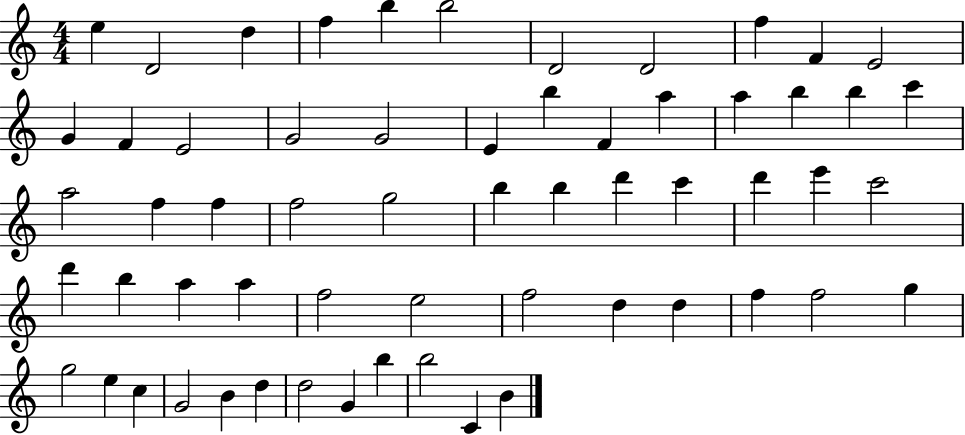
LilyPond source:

{
  \clef treble
  \numericTimeSignature
  \time 4/4
  \key c \major
  e''4 d'2 d''4 | f''4 b''4 b''2 | d'2 d'2 | f''4 f'4 e'2 | \break g'4 f'4 e'2 | g'2 g'2 | e'4 b''4 f'4 a''4 | a''4 b''4 b''4 c'''4 | \break a''2 f''4 f''4 | f''2 g''2 | b''4 b''4 d'''4 c'''4 | d'''4 e'''4 c'''2 | \break d'''4 b''4 a''4 a''4 | f''2 e''2 | f''2 d''4 d''4 | f''4 f''2 g''4 | \break g''2 e''4 c''4 | g'2 b'4 d''4 | d''2 g'4 b''4 | b''2 c'4 b'4 | \break \bar "|."
}